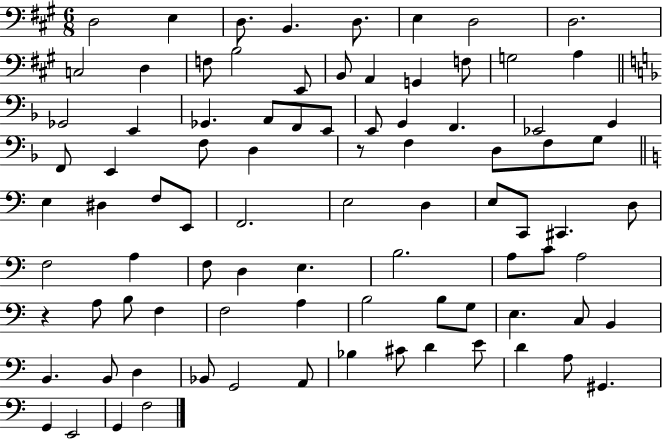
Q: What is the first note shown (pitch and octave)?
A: D3